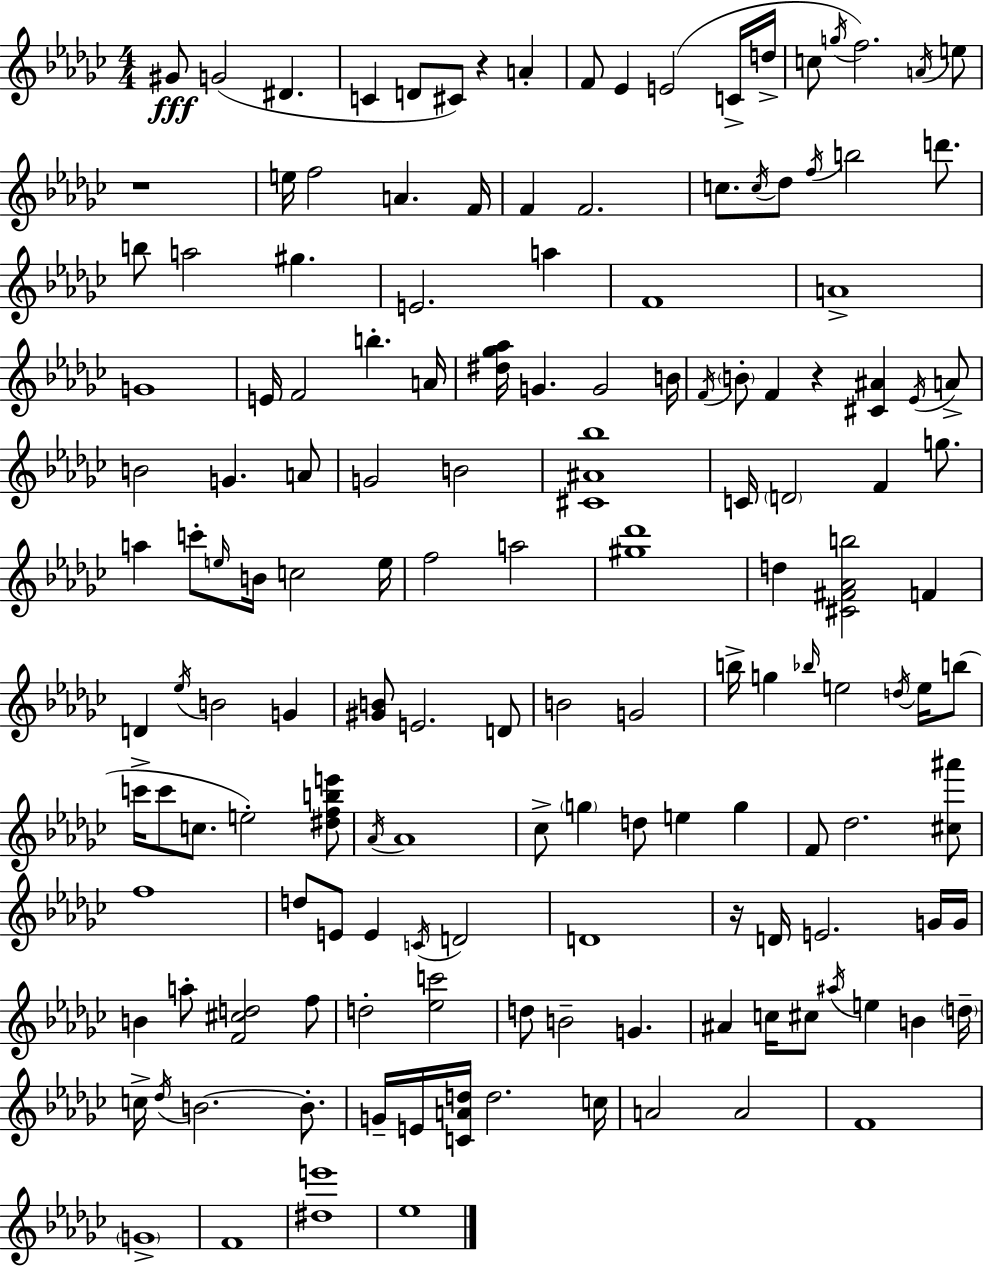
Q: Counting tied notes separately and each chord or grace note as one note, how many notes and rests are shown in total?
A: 151